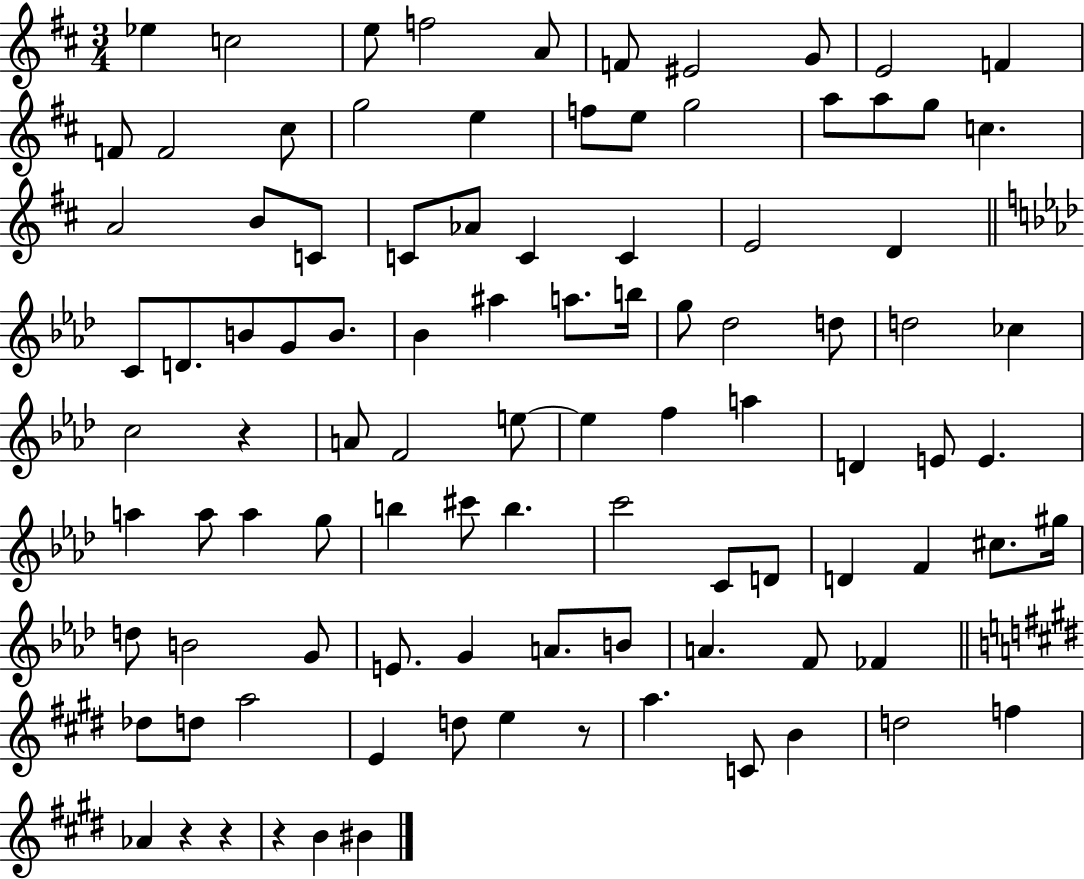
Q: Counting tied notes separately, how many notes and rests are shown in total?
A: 98